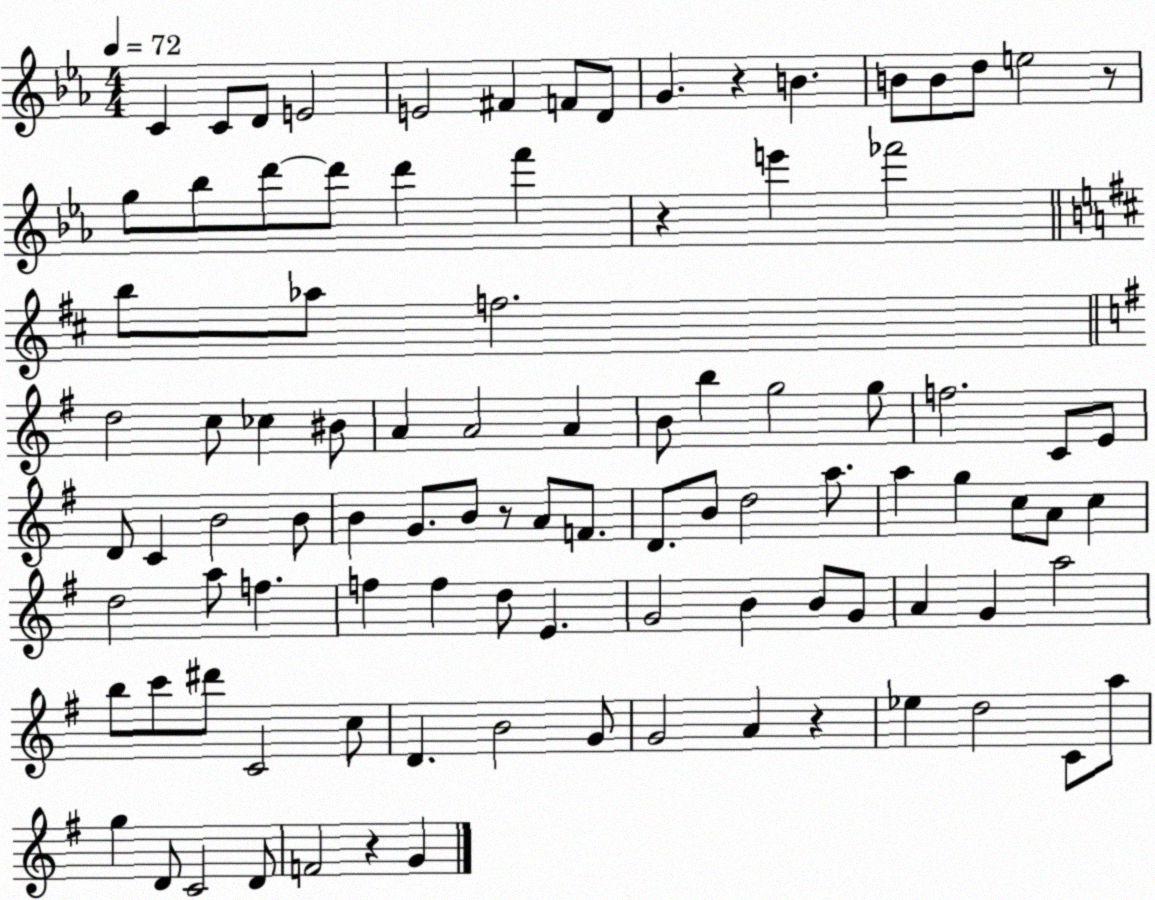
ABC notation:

X:1
T:
M:4/4
L:1/8
Q:1/4=72
K:Eb
C2 C D =E4 | =E4 ^F2 =F D | G3 z2 =B3 | =B =B d =e4 z |
g b d'- d' d'2 f'2 | z2 =e'2 _f'4 ||
K:D
b _a =f6 ||
K:G
d4 c _c2 ^B | A2 A4 A2 | B b2 g4 g | =f6 C E |
D C2 B4 B | B2 G3/2 B z A =F3/2 | D3/2 B d4 a3/2 | a2 g2 c A c2 |
d4 a =f3 | =f2 =f2 d E3 | G4 B2 B G | A2 G2 a4 |
b c' ^d' C4 c | D3 B4 G | G4 A2 z2 | _e2 d4 C a |
g2 D C4 D | =F4 z2 G2 |]